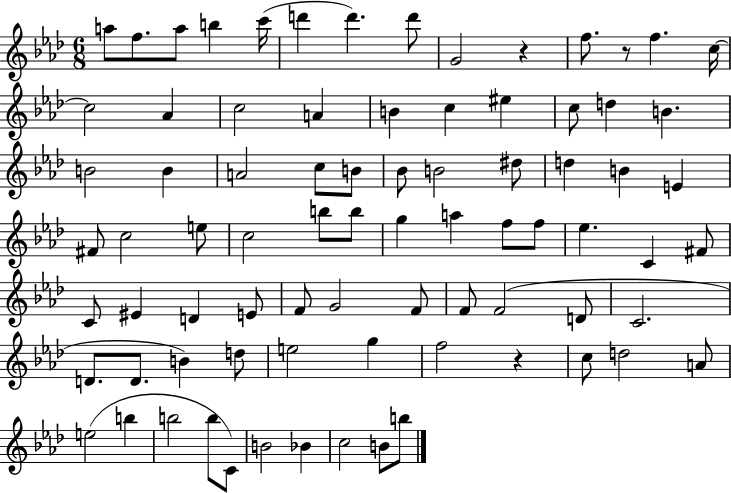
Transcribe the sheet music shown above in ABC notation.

X:1
T:
M:6/8
L:1/8
K:Ab
=a f3/2 =a =b2 (c'/2 | =d'2 =d'3) =d' | G4 z2 | f3/2 z f3 c/2- |
c4 A2 | c4 =A2 | =B2 c2 ^e2 | c =d2 =B3 |
=B4 =B2 | =A4 c =B | B =B4 ^d | =d2 =B2 =E2 |
^F c4 =e | c4 =b =b | g2 =a2 f f | e3 C2 ^F |
C ^E2 =D2 =E | F G4 F | F (F4 =D | C6 |
=D3/2 =D3/2 =B2) =d | =e4 g2 | f4 z2 | c =d4 =A |
(=e4 =b2 | =b4 =b C) | =B4 _B2 | c4 =B =b |]